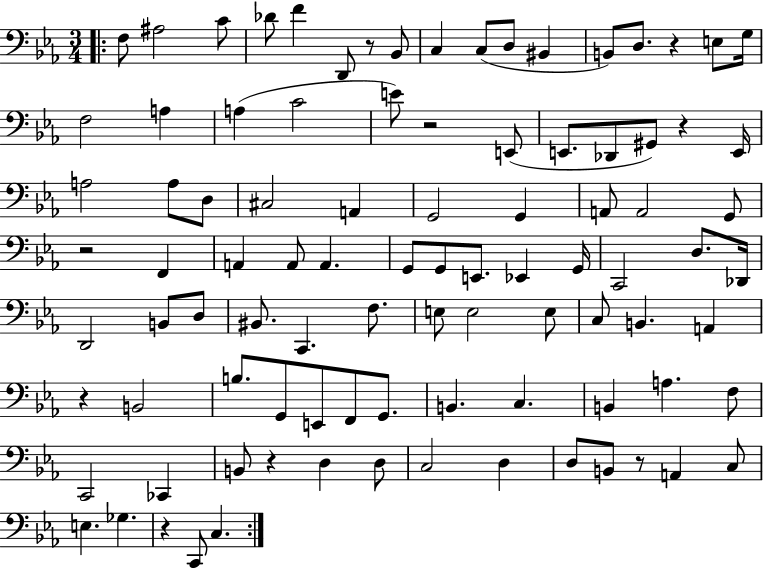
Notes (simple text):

F3/e A#3/h C4/e Db4/e F4/q D2/e R/e Bb2/e C3/q C3/e D3/e B#2/q B2/e D3/e. R/q E3/e G3/s F3/h A3/q A3/q C4/h E4/e R/h E2/e E2/e. Db2/e G#2/e R/q E2/s A3/h A3/e D3/e C#3/h A2/q G2/h G2/q A2/e A2/h G2/e R/h F2/q A2/q A2/e A2/q. G2/e G2/e E2/e. Eb2/q G2/s C2/h D3/e. Db2/s D2/h B2/e D3/e B#2/e. C2/q. F3/e. E3/e E3/h E3/e C3/e B2/q. A2/q R/q B2/h B3/e. G2/e E2/e F2/e G2/e. B2/q. C3/q. B2/q A3/q. F3/e C2/h Cb2/q B2/e R/q D3/q D3/e C3/h D3/q D3/e B2/e R/e A2/q C3/e E3/q. Gb3/q. R/q C2/e C3/q.